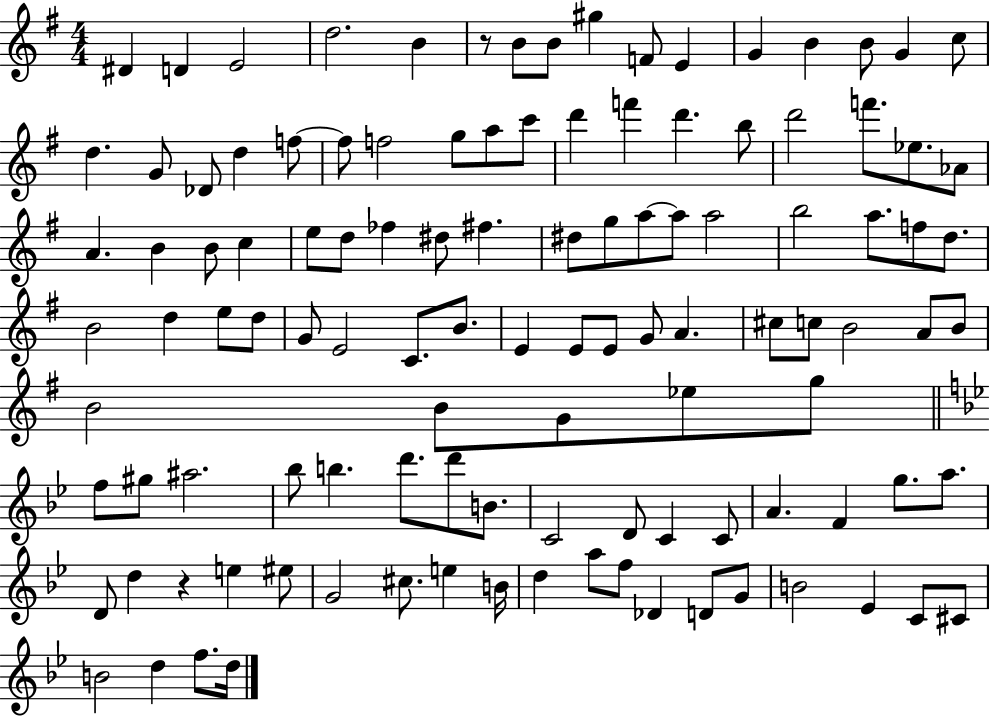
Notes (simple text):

D#4/q D4/q E4/h D5/h. B4/q R/e B4/e B4/e G#5/q F4/e E4/q G4/q B4/q B4/e G4/q C5/e D5/q. G4/e Db4/e D5/q F5/e F5/e F5/h G5/e A5/e C6/e D6/q F6/q D6/q. B5/e D6/h F6/e. Eb5/e. Ab4/e A4/q. B4/q B4/e C5/q E5/e D5/e Fb5/q D#5/e F#5/q. D#5/e G5/e A5/e A5/e A5/h B5/h A5/e. F5/e D5/e. B4/h D5/q E5/e D5/e G4/e E4/h C4/e. B4/e. E4/q E4/e E4/e G4/e A4/q. C#5/e C5/e B4/h A4/e B4/e B4/h B4/e G4/e Eb5/e G5/e F5/e G#5/e A#5/h. Bb5/e B5/q. D6/e. D6/e B4/e. C4/h D4/e C4/q C4/e A4/q. F4/q G5/e. A5/e. D4/e D5/q R/q E5/q E#5/e G4/h C#5/e. E5/q B4/s D5/q A5/e F5/e Db4/q D4/e G4/e B4/h Eb4/q C4/e C#4/e B4/h D5/q F5/e. D5/s